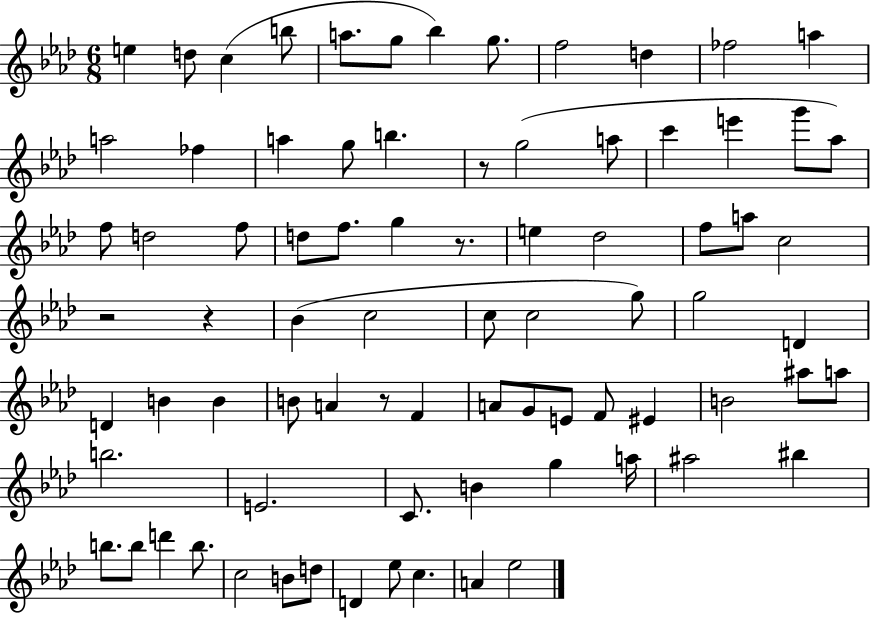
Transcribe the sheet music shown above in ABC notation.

X:1
T:
M:6/8
L:1/8
K:Ab
=e2 =d (c2 =b | =a3/2 g b2) g3/2 | f4 =d2 | _f4 =a2 |
=a4 _f2 | =a2 g =b3 | z (g4 =a | c'2 =e'2 g' a) |
f =d4 f | =d f3/2 g2 z3/2 | =e2 d4 | f =a c4 |
z4 z2 | (B2 c4 | c c4 g) | g4 =D2 |
=D2 =B2 =B2 | =B =A2 z F2 | =A G =E F ^E2 | =B4 ^a =a |
=b6 | =E6 | C3/2 =B2 g2 =a/2 | ^a4 ^b2 |
=b3/2 =b =d'2 =b3/2 | c4 =B =d | =D2 e c3 | =A2 e4 |]